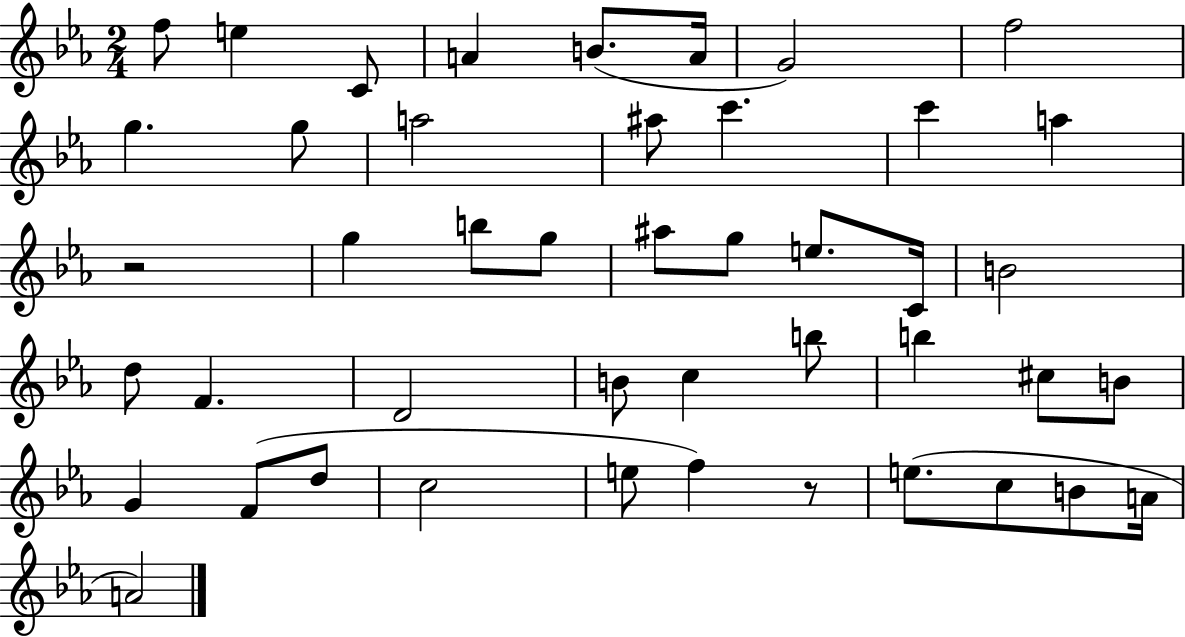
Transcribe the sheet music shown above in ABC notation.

X:1
T:
M:2/4
L:1/8
K:Eb
f =e2 C | =A2 (=B3/2 =A/2 | G4) | f4 |
g3 g | =a4 | ^a c'3 | c'2 =a2 |
z4 | g2 =b g | ^a g =e3/2 C/2 | =B4 |
d F3 | D4 | =B c2 =b | =b2 ^c =B |
G2 (F d | c4 | =e f2) z | (=e3/2 c =B =A/2 |
=A4) |]